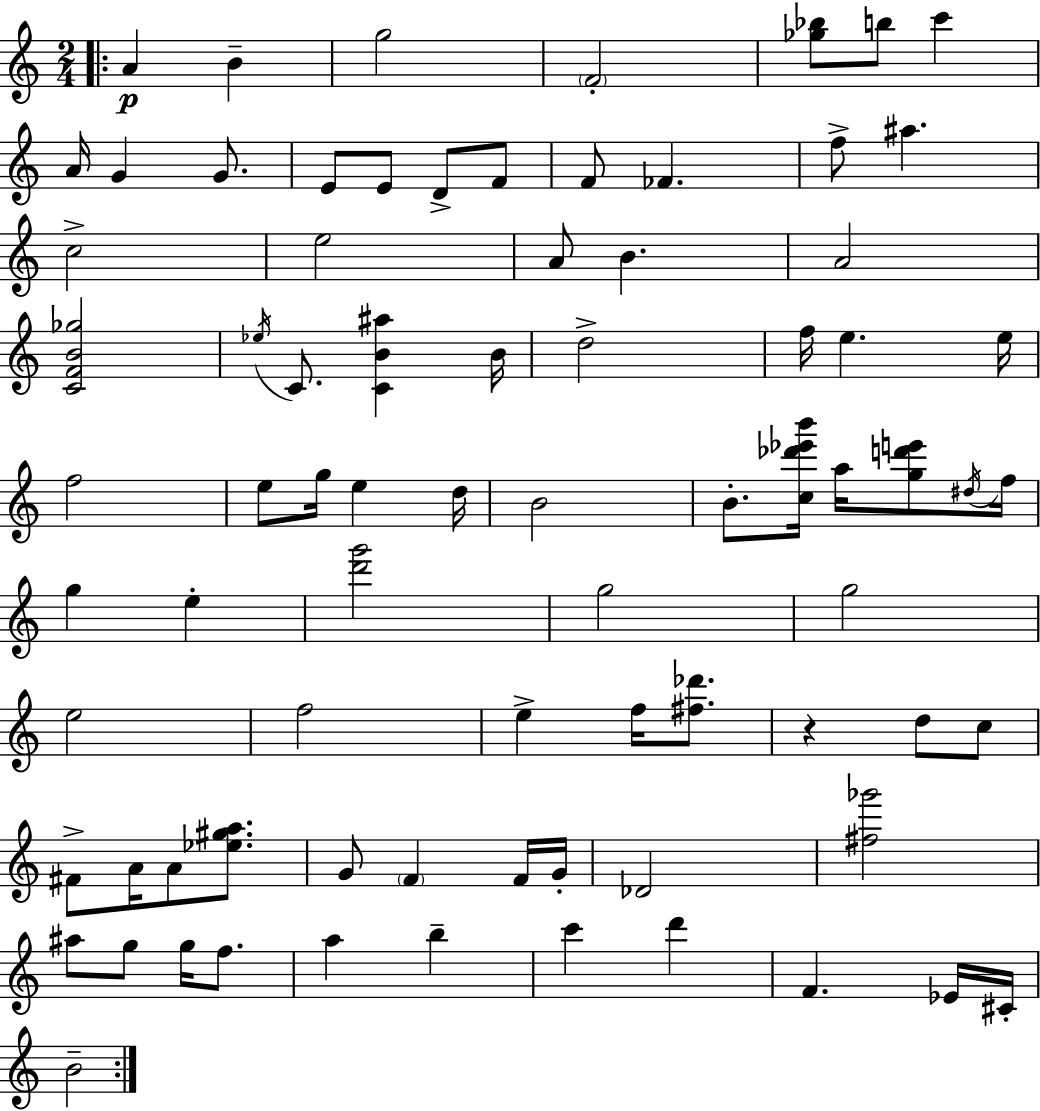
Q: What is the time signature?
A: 2/4